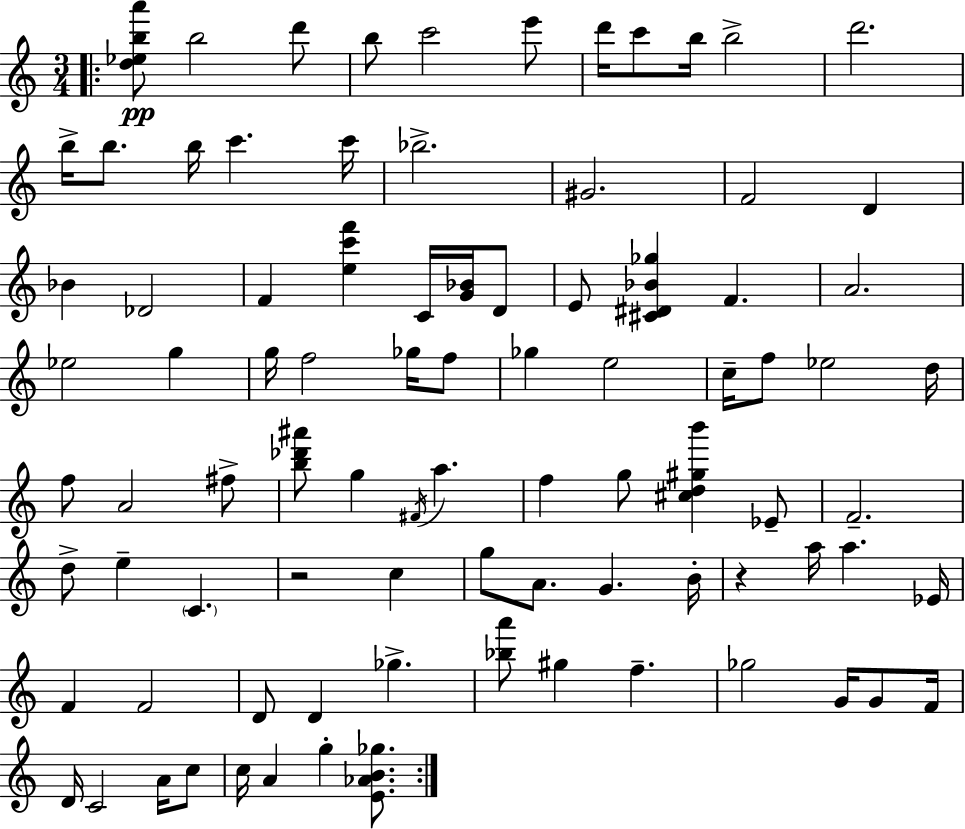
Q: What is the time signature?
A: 3/4